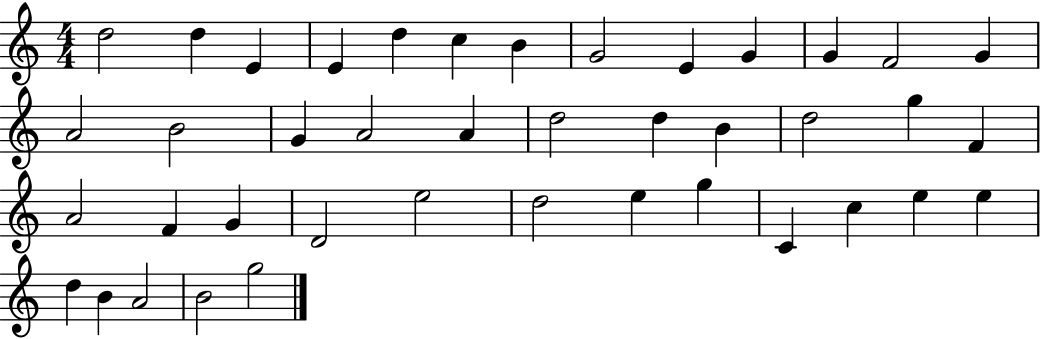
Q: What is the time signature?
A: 4/4